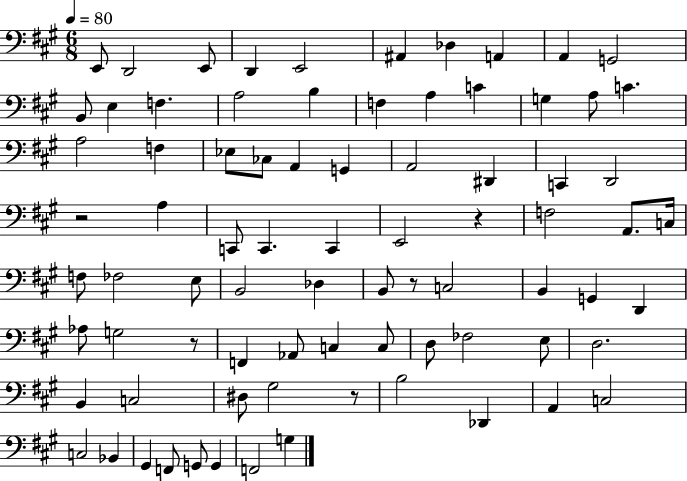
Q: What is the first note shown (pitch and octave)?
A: E2